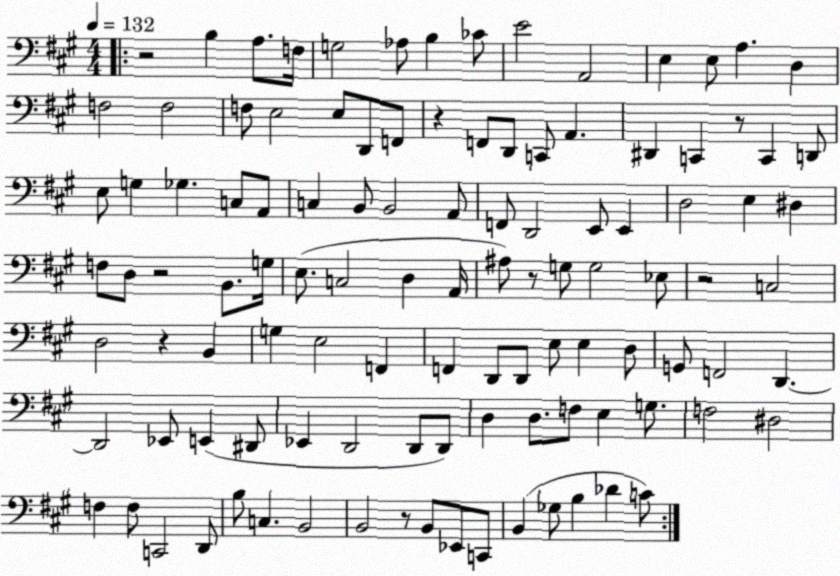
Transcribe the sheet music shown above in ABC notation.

X:1
T:
M:4/4
L:1/8
Q:1/4=132
K:A clef=bass
|: z4 B,2 A,3/2 =F,/2 | =G,4 _A, B,2 _C | E4 A,,4 | E,2 E, A,3 D,2 |
=F,4 =F,4 | =F, E,4 E, D,, =F,, | z2 =F,, D,, =C,, A,,3 | ^D,,2 =C,,2 z =C,,2 =D,, |
E, =G,2 _G,3 =C, A,, | =C,2 B,, B,,4 A,, | =F,, D,,4 E,, E,,2 | D,4 E,2 ^D,2 |
=F, D, z4 B,,3/2 =G,/2 | (E,3/2 =C,4 D,2 A,,/2 | ^A,) z =G, =G,4 _E, | z4 =C,4 |
D,4 z2 B,,2 | =G,2 E,4 =F,,2 | =F,,2 D,, D,, E, E,2 D, | =G,, =F,,4 D,,3- |
D,,4 _E,, (=E,,2 ^D,, | _E,,2 D,,4 D,, D,,) | D,2 D,3/2 =F, E,2 =G,3/2 | =F,4 ^D,4 |
=F,2 =F, =C,,4 D,, | B, =C,3 B,,4 | B,,4 z B,, _E,, =C,, | (B,,2 _G, B,2 _D2 =C) :|